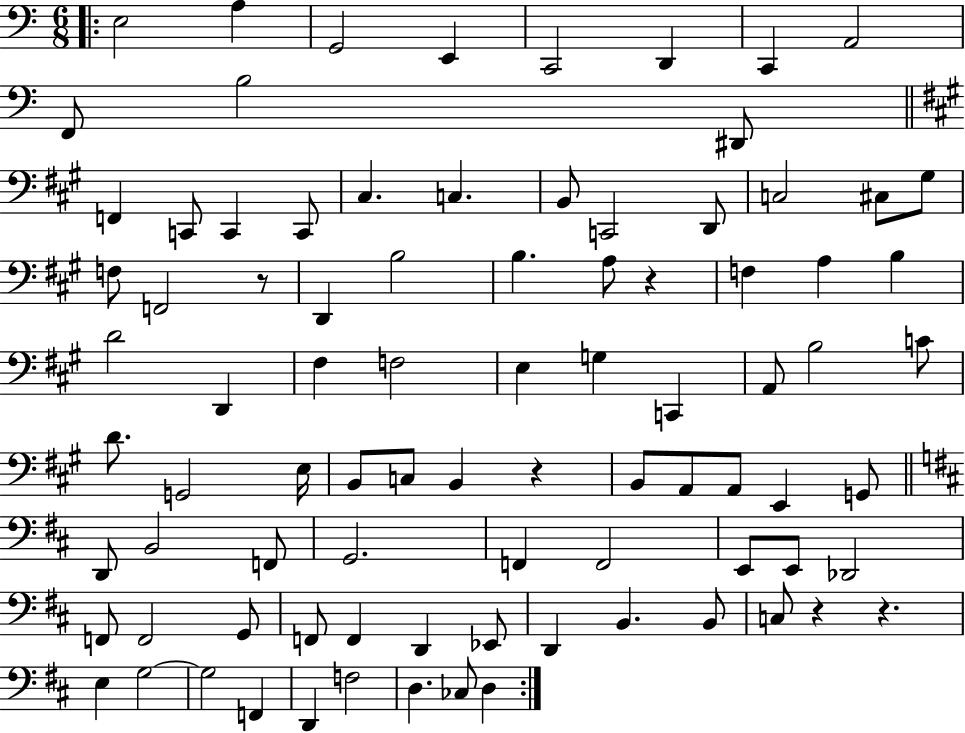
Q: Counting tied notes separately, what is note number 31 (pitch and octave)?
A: A3